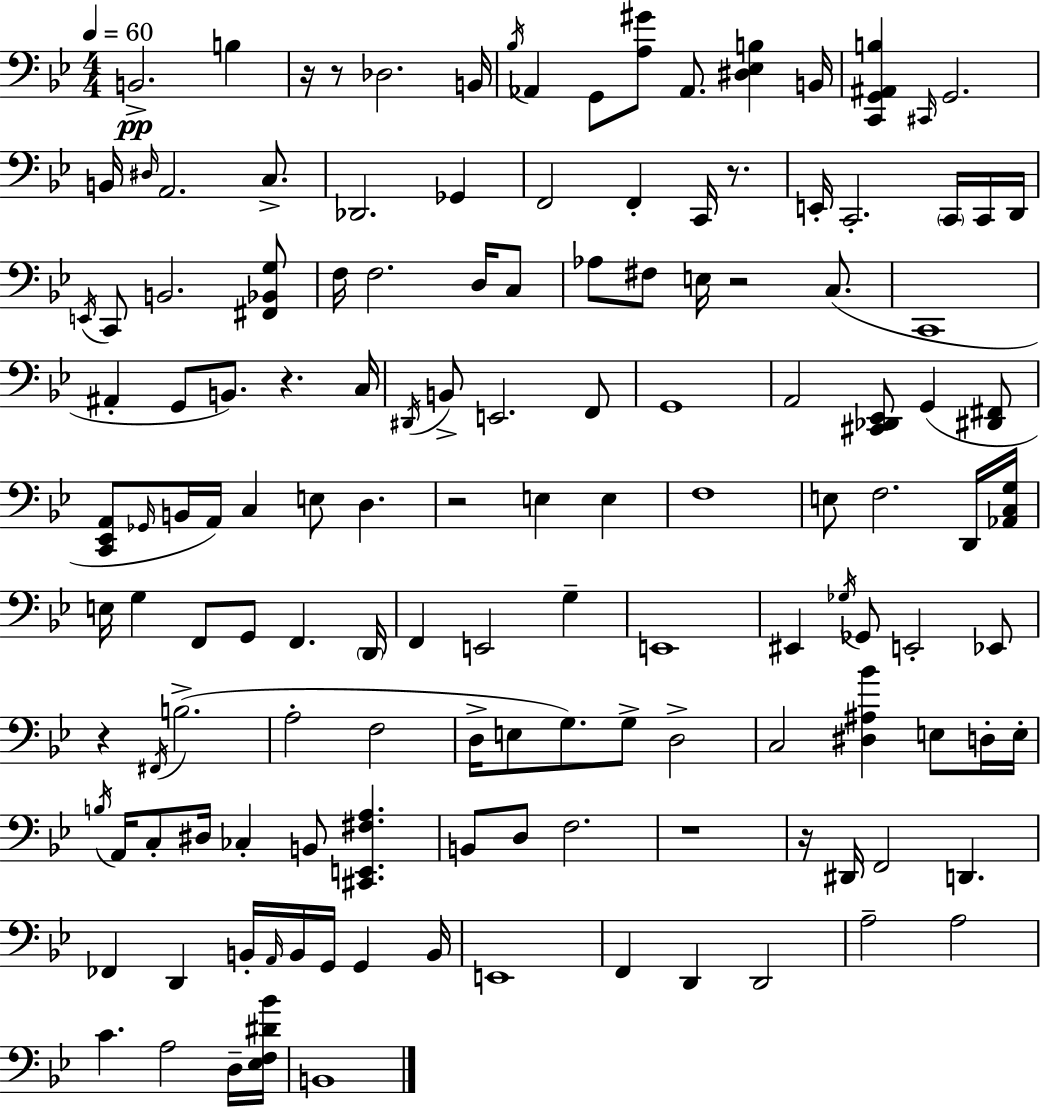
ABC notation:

X:1
T:
M:4/4
L:1/8
Q:1/4=60
K:Bb clef=bass
!pp!!accent!=B,,6 =B,2 | z/2 z _D,6 =B,,/2 | {/B,/2} _A,,2 G,, [=A,^G] _A,,3/2 [^D,E,=B,]2 =B,,/2 | [C,,G,,^A,,=B,]2 {^C,,/2} G,,6 |
=B,,/2 {^D,/2} A,,6 !accent!C,3/2 | _D,,6 _G,,2 | F,,4 .F,,2 C,,/2 z3/2 | .=E,,/2 .C,,6 C,,/2 C,,/2 D,,/2 |
{/=E,,/2} C,, =B,,6 [^F,,_B,,G,] | F,/2 F,6 D,/2 C, | _A, ^F, =E,/2 z4 (C,3/2 | C,,8 |
.^A,,2 G,, =B,,3/2) z3 C,/2 | {/^D,,/2} !accent!=B,, =E,,6 F,, | G,,8 | A,,4 [^C,,_D,,E,,] (G,,2 [^D,,^F,,] |
[C,,E,,A,,] {_G,,/2} =B,,/2 A,,/2) C,2 =E, D,3 | z4 =E,2 =E,2 | F,8 | =E, F,6 D,,/2 [_A,,C,G,]/2 |
=E,/2 G,2 F,, G,, F,,3 D,,/2 | F,,2 =E,,4 !tenuto!G,2 | =E,,8 | ^E,,2 {/_G,/2} _G,, .=E,,4 _E,, |
z2 {/^F,,/2} (!accent!=B,6 | .A,4 F,4 | !accent!D,/2 =E, G,3/2) !accent!G, !accent!D,4 | C,4 [^D,^A,B]2 =E, .=D,/2 .=E,/2 |
{/=B,/2} A,,/2 .C, ^D,/2 ._C,2 =B,, [^C,,=E,,^F,A,]3 | =B,, D, F,6 | z8 | z/2 ^D,,/2 F,,4 =D,,3 |
_F,,2 D,,2 .=B,,/2 {A,,/2} =B,,/2 G,,/2 G,,2 =B,,/2 | =E,,8 | F,,2 D,,2 D,,4 | !tenuto!A,4 A,4 |
C3 A,4 !tenuto!D,/2 [E,F,^DB]/2 | =B,,8 |]